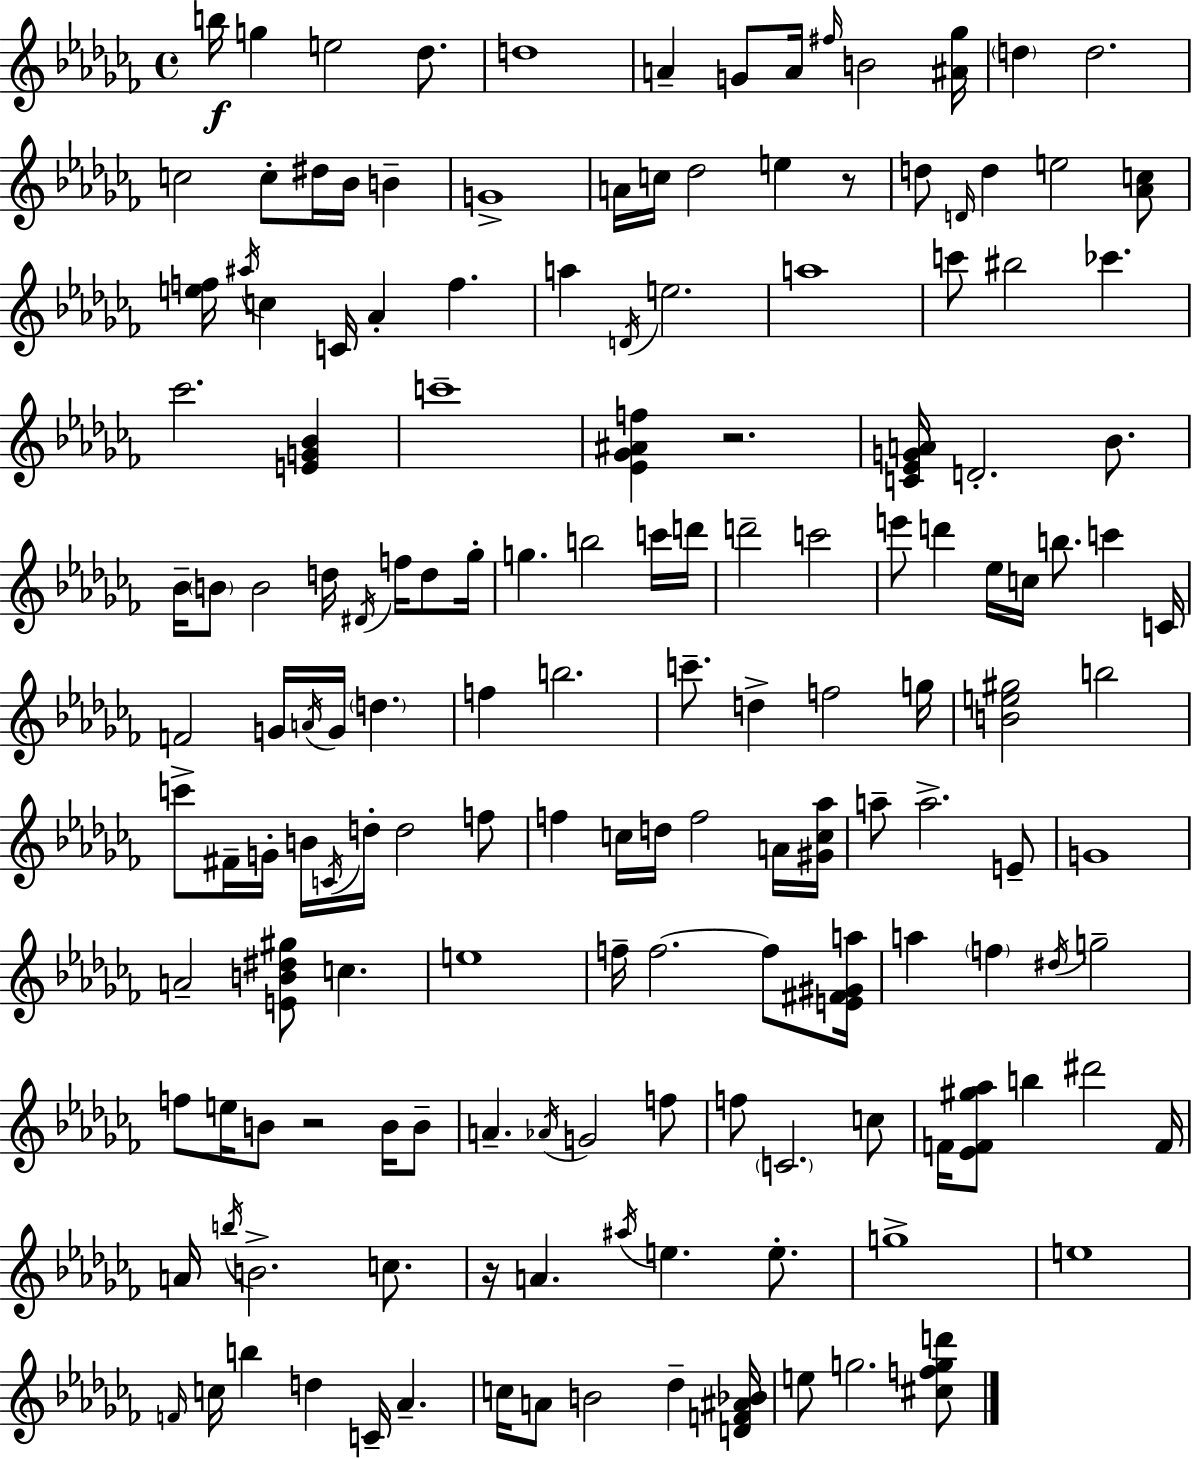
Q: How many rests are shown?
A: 4